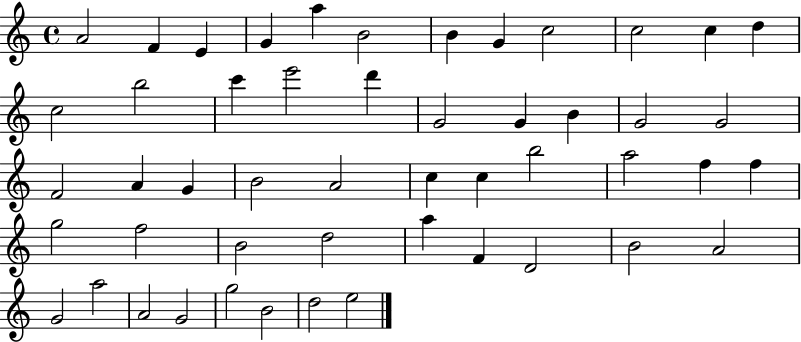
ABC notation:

X:1
T:
M:C
L:1/8
K:C
A4 F2 E2 | G2 a2 B4 | B2 G2 c4 | c4 c2 d2 |
c4 b4 | c'2 e'4 d'2 | G4 G2 B2 | G4 G4 |
F4 A2 G2 | B4 A4 | c2 c2 b4 | a4 f2 f2 |
g4 f4 | B4 d4 | a2 F2 D4 | B4 A4 |
G4 a4 | A4 G4 | g4 B4 | d4 e4 |]